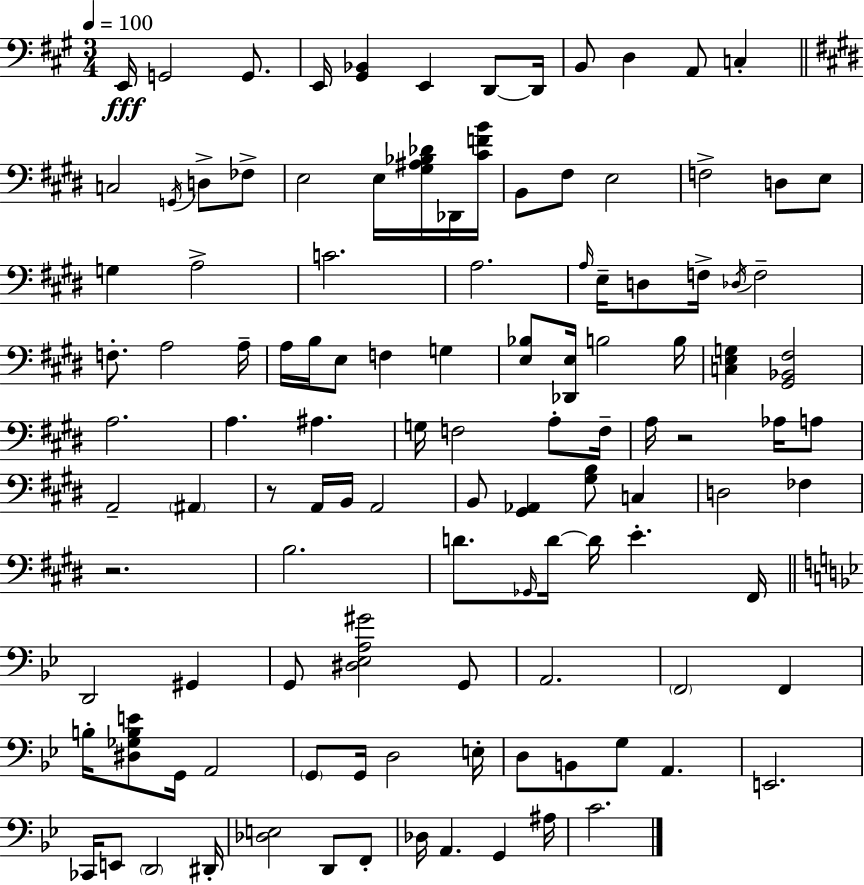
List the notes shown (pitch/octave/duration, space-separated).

E2/s G2/h G2/e. E2/s [G#2,Bb2]/q E2/q D2/e D2/s B2/e D3/q A2/e C3/q C3/h {G2/s} D3/e Fb3/e E3/h E3/s [G#3,A#3,Bb3,Db4]/s Db2/s [C#4,F4,B4]/s B2/e F#3/e E3/h F3/h D3/e E3/e G3/q A3/h C4/h. A3/h. {A3/s} E3/s D3/e F3/s {Db3/s} F3/h F3/e. A3/h A3/s A3/s B3/s E3/e F3/q G3/q [E3,Bb3]/e [Db2,E3]/s B3/h B3/s [C3,E3,G3]/q [G#2,Bb2,F#3]/h A3/h. A3/q. A#3/q. G3/s F3/h A3/e F3/s A3/s R/h Ab3/s A3/e A2/h A#2/q R/e A2/s B2/s A2/h B2/e [G#2,Ab2]/q [G#3,B3]/e C3/q D3/h Fb3/q R/h. B3/h. D4/e. {Gb2/s} D4/s D4/s E4/q. F#2/s D2/h G#2/q G2/e [D#3,Eb3,A3,G#4]/h G2/e A2/h. F2/h F2/q B3/s [D#3,Gb3,B3,E4]/e G2/s A2/h G2/e G2/s D3/h E3/s D3/e B2/e G3/e A2/q. E2/h. Cb2/s E2/e D2/h D#2/s [Db3,E3]/h D2/e F2/e Db3/s A2/q. G2/q A#3/s C4/h.